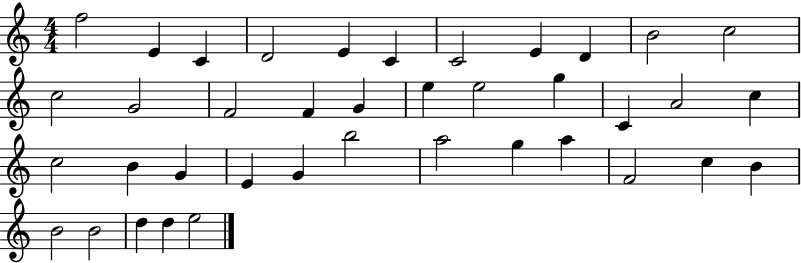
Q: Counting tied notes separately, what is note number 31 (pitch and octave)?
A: A5